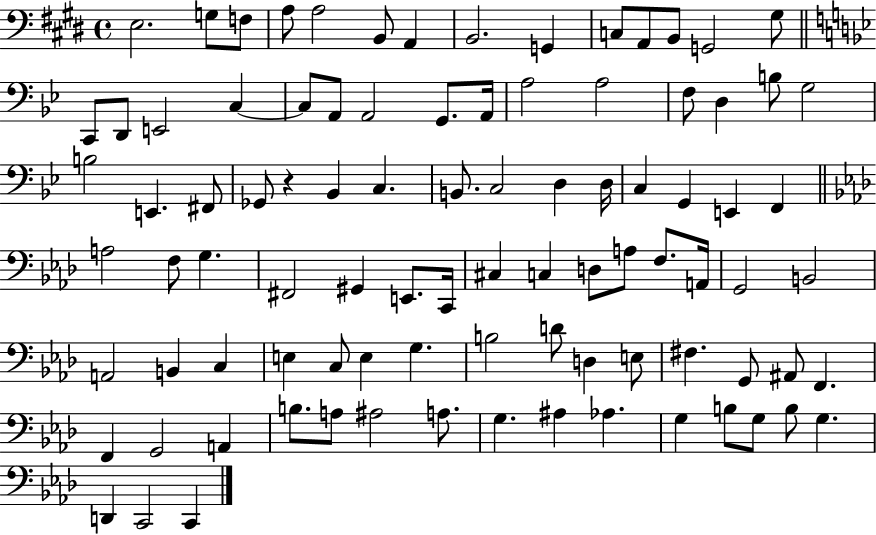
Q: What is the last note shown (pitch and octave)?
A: C2